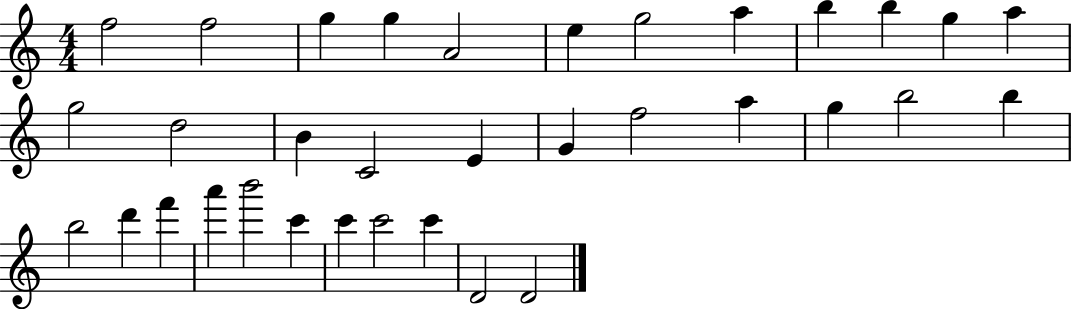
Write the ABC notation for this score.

X:1
T:
M:4/4
L:1/8
K:C
f4 f4 | g2 g2 A4 | e2 g4 a2 | b2 b2 g2 a2 |
g4 d4 | B2 C4 E2 | G2 f4 a2 | g2 b4 b2 |
b4 d'2 f'2 | a'2 b'4 c'2 | c'2 c'4 c'2 | D4 D4 |]